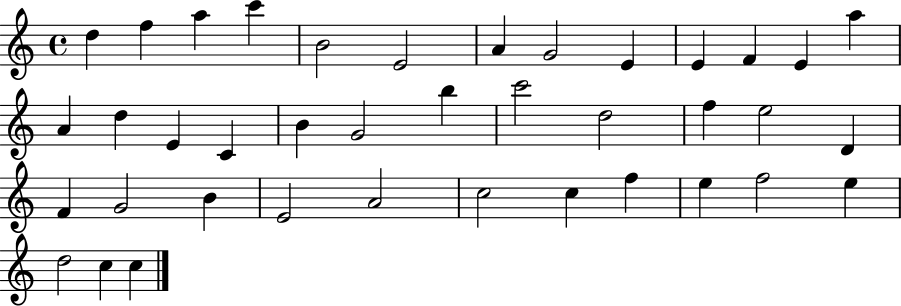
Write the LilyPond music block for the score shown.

{
  \clef treble
  \time 4/4
  \defaultTimeSignature
  \key c \major
  d''4 f''4 a''4 c'''4 | b'2 e'2 | a'4 g'2 e'4 | e'4 f'4 e'4 a''4 | \break a'4 d''4 e'4 c'4 | b'4 g'2 b''4 | c'''2 d''2 | f''4 e''2 d'4 | \break f'4 g'2 b'4 | e'2 a'2 | c''2 c''4 f''4 | e''4 f''2 e''4 | \break d''2 c''4 c''4 | \bar "|."
}